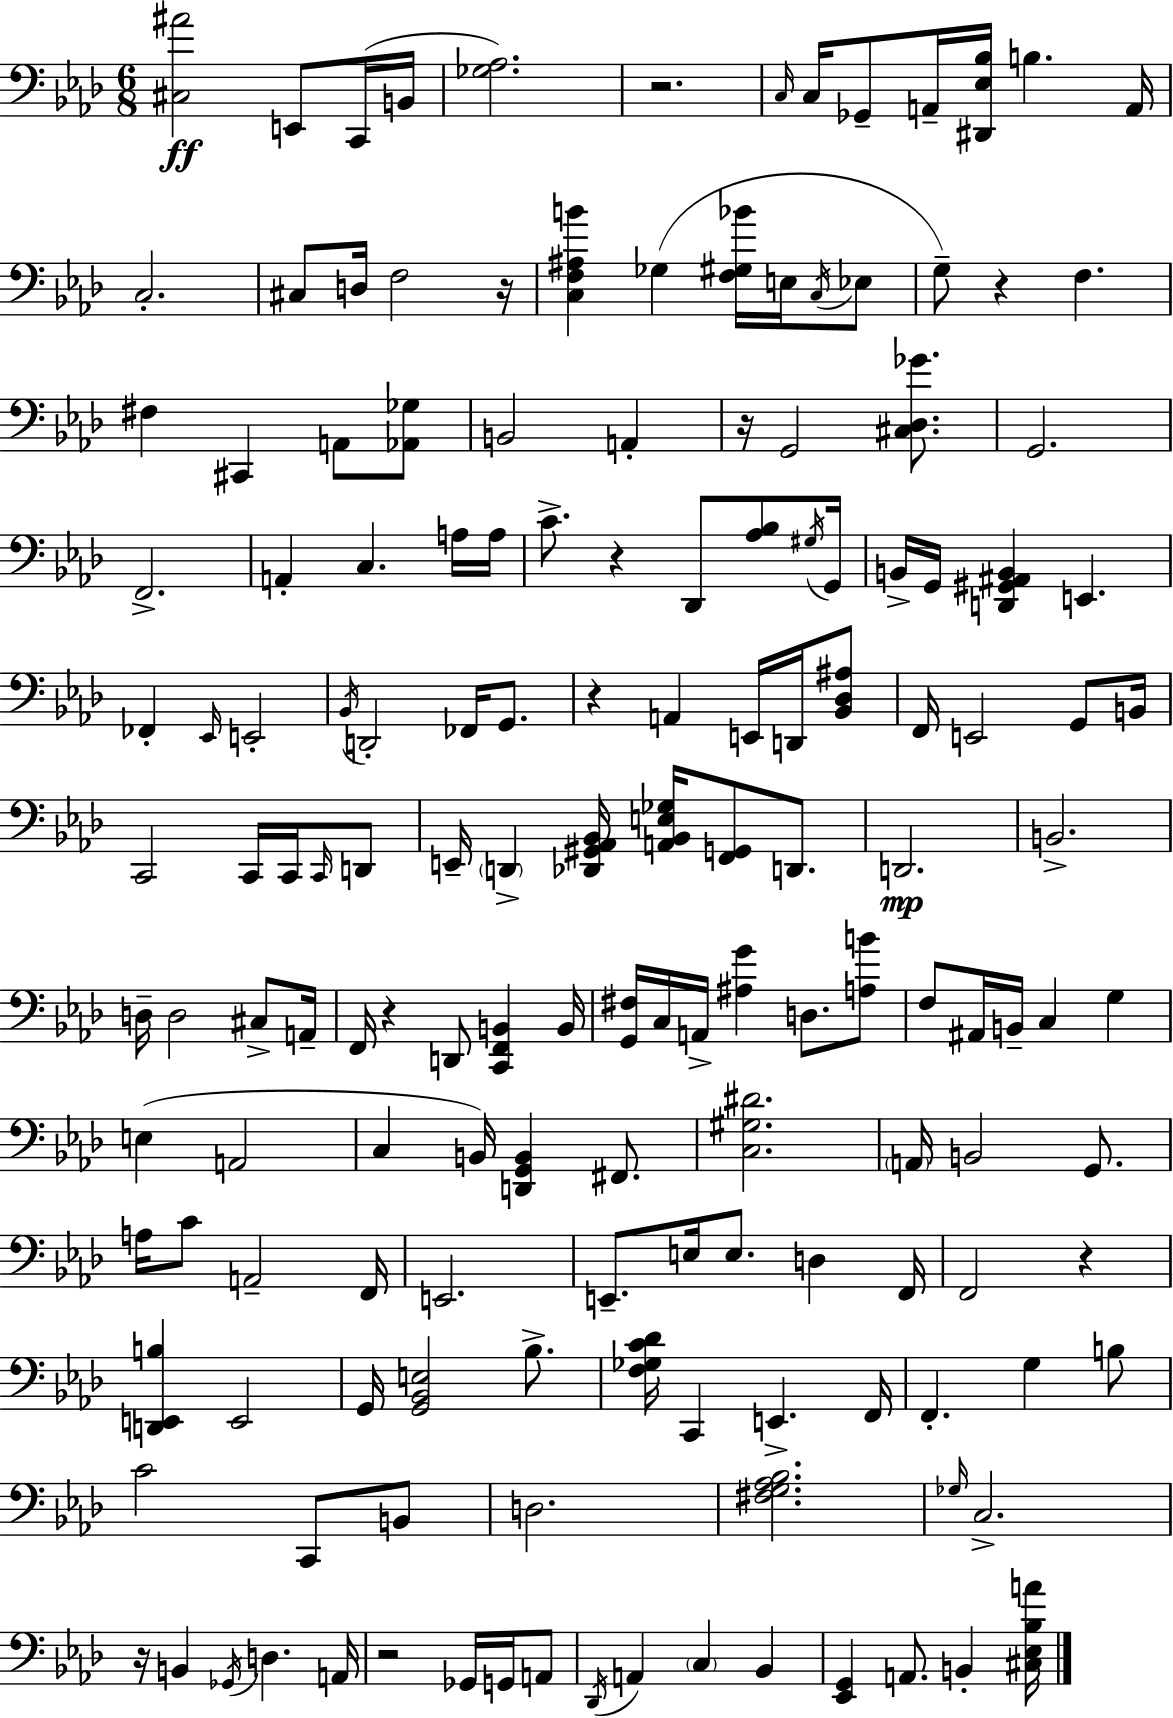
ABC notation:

X:1
T:
M:6/8
L:1/8
K:Ab clef=bass
!ff![^C,^A]4 =E,, (=C,,/2 =B,,/2 | [_G,A,]6) | z6 | {C,/2} C,/2 !tenuto!_G,, !tenuto!=A,,/2 [^D,,E,B,]/2 =B,3 =A,,/2 |
.C,6 | ^C, =D,/2 F,4 z/2 | [C,F,^A,=B]2 (_G,2 [F,^G,_B]/2 =E,/2 {/C,/2} _E, | !tenuto!G,) z2 F,3 |
^F,2 ^C,,2 =A,, [_A,,_G,] | =B,,4 .=A,,2 | z/2 G,,4 [^C,D,_G]3/2 | G,,6 |
!accent!F,,6 | .=A,,2 C,3 =A,/2 =A,/2 | !accent!C3/2 z2 D,, [A,B,] {/^G,/2} =G,,/2 | !accent!=B,,/2 G,,/2 [=D,,^G,,^A,,=B,,]2 =E,,3 |
._F,,2 {E,,/2} .=E,,4 | {/B,,/2} .=D,,4 _F,,/2 G,,3/2 | z2 =A,,2 =E,,/2 =D,,/2 [B,,_D,^A,] | F,,/2 =E,,4 G,, =B,,/2 |
C,,4 C,,/2 C,,/2 {C,,/2} =D,, | !tenuto!=E,,/2 !accent!=D,,2 [_D,,^G,,A,,B,,]/2 [=A,,B,,=E,_G,]/2 [F,,=G,,] =D,,3/2 | !mp!=D,,6 | !accent!=B,,6 |
!tenuto!=D,/2 =D,4 !accent!^C, !tenuto!=A,,/2 | F,,/2 z2 =D,, [C,,F,,=B,,]2 =B,,/2 | [G,,^F,]/2 C,/2 !accent!=A,,/2 [^A,G]2 =D,3/2 [=A,=B] | F, ^A,,/2 !tenuto!=B,,/2 C,2 G,2 |
(=E,2 =A,,4 | C,2 =B,,/2) [=D,,G,,=B,,]2 ^F,,3/2 | [C,^G,^D]6 | =A,,/2 =B,,4 G,,3/2 |
=A,/2 C !tenuto!=A,,4 F,,/2 | =E,,6 | !tenuto!=E,,3/2 =E,/2 =E,3/2 =D,2 F,,/2 | F,,4 z2 |
[=D,,=E,,=B,]2 =E,,4 | G,,/2 [G,,B,,=E,]4 !accent!B,3/2 | [F,_G,CD]/2 C,,2 !accent!=E,,3 F,,/2 | .F,,3 G,2 =B, |
C4 C,, =B,, | =D,6 | [^F,G,A,B,]6 | {_G,/2} !accent!C,6 |
z/2 =B,,2 {/_G,,/2} =D,3 =A,,/2 | z4 _G,,/2 =G,,/2 =A,, | {/D,,/2} =A,,2 C,2 B,,2 | [E,,G,,]2 =A,,3/2 .=B,,2 [^C,E,_B,=A]/2 |]